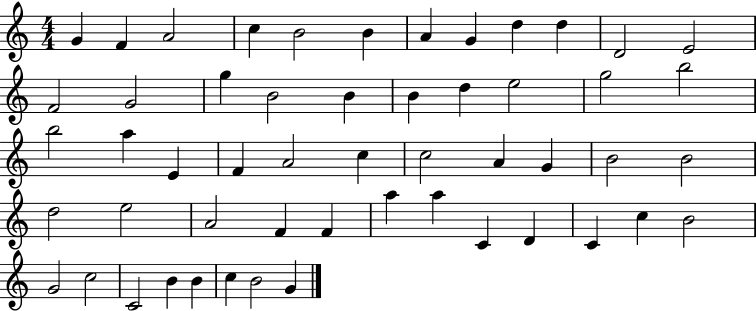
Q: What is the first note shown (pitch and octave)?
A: G4